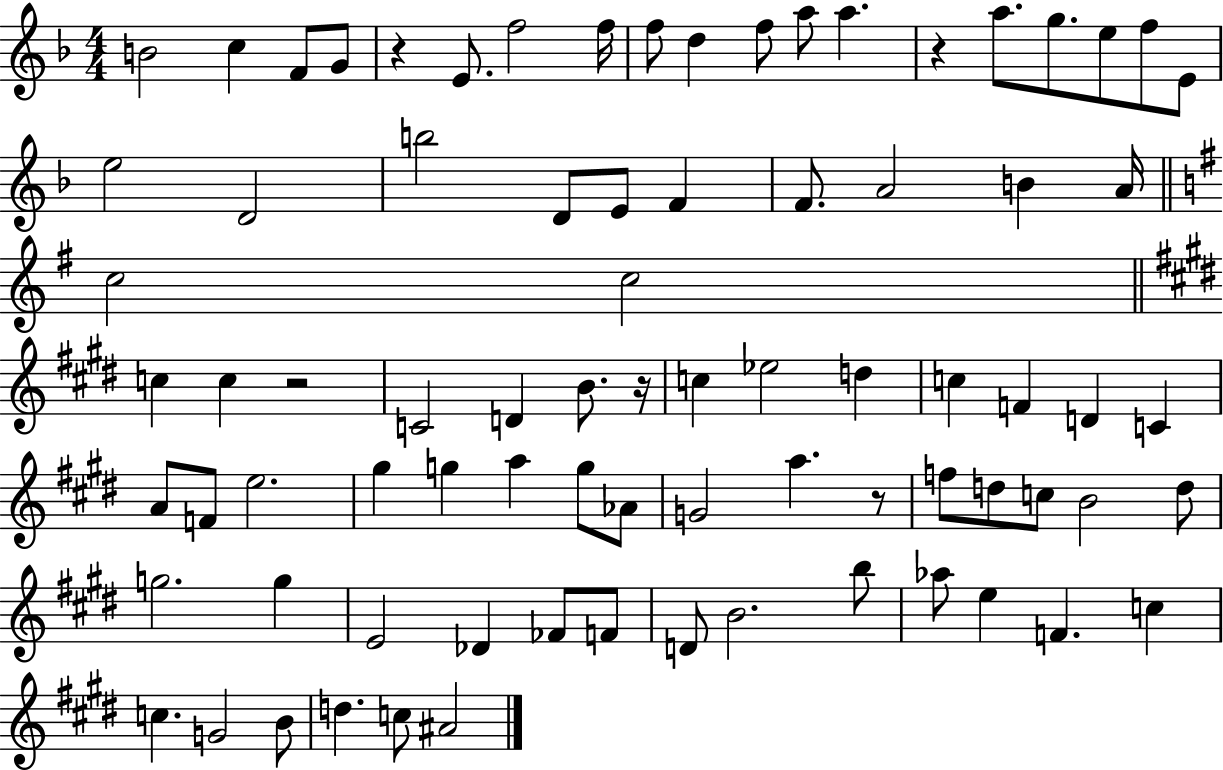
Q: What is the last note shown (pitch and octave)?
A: A#4